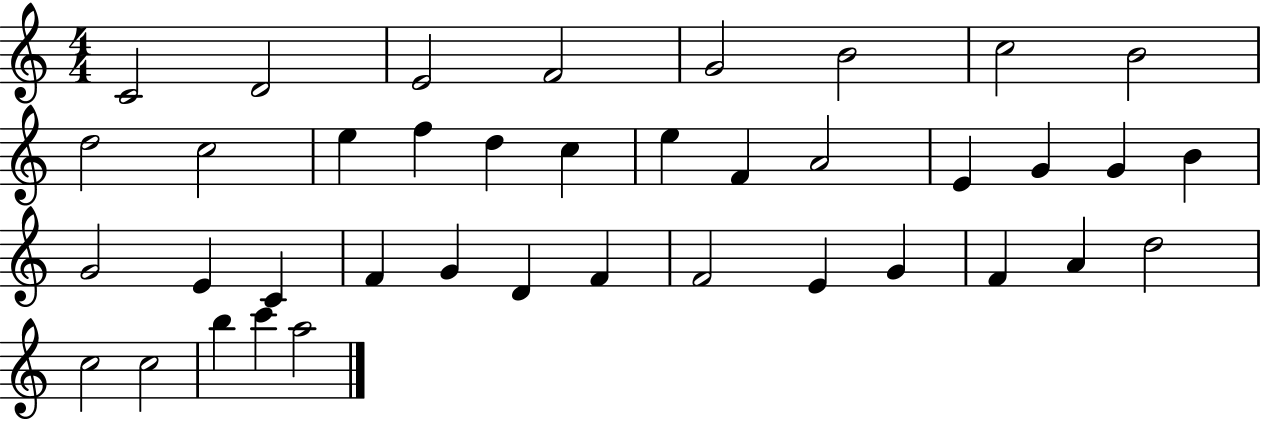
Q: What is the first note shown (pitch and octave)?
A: C4